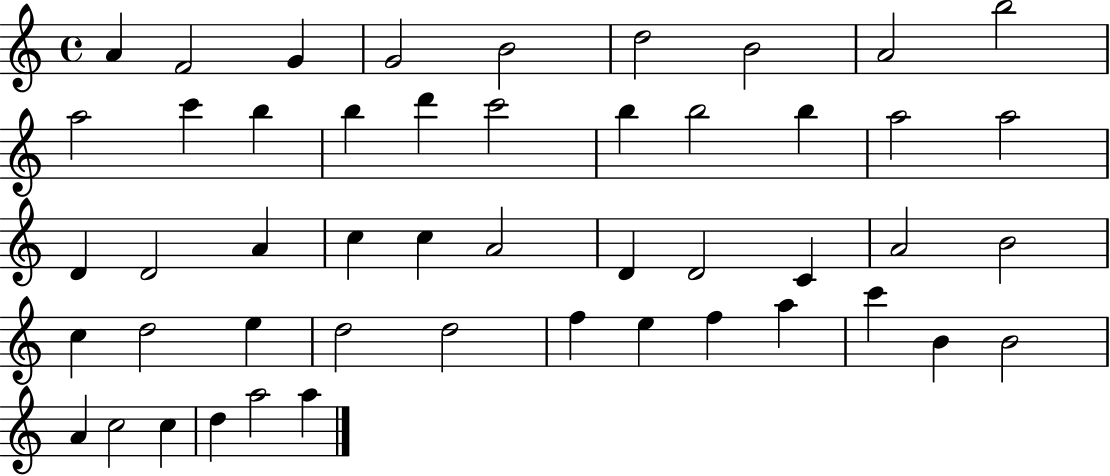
X:1
T:
M:C
L:1/8
K:C
A2 F4 G2 | G4 B4 | d4 B4 | A4 b4 |
a4 c'2 b2 | b2 d'2 c'4 | b2 b4 b2 | a4 a4 |
D2 D4 A2 | c2 c2 A4 | D2 D4 C2 | A4 B4 |
c2 d4 e2 | d4 d4 | f2 e2 f2 a2 | c'2 B2 B4 |
A2 c4 c2 | d2 a4 a2 |]